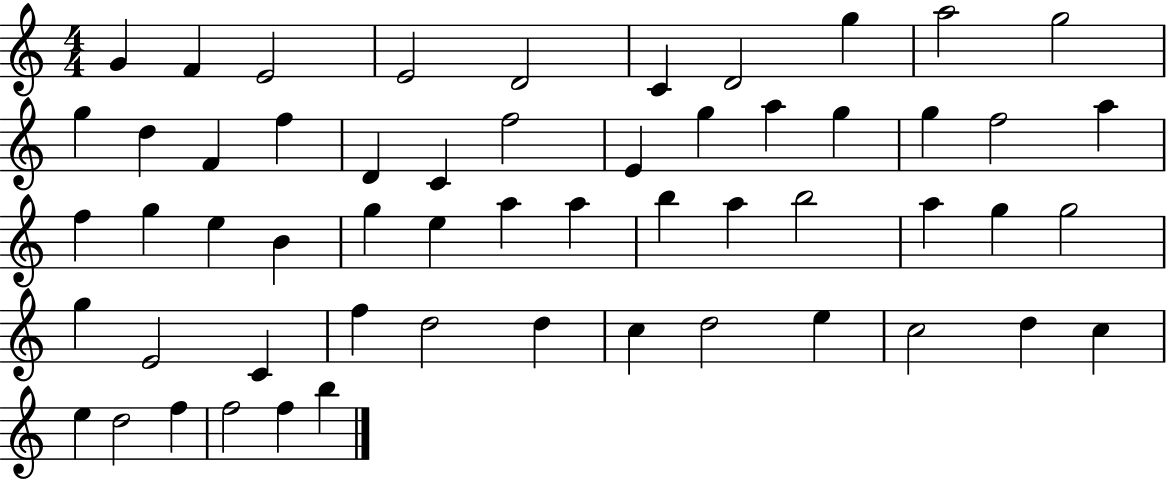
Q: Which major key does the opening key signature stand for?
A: C major